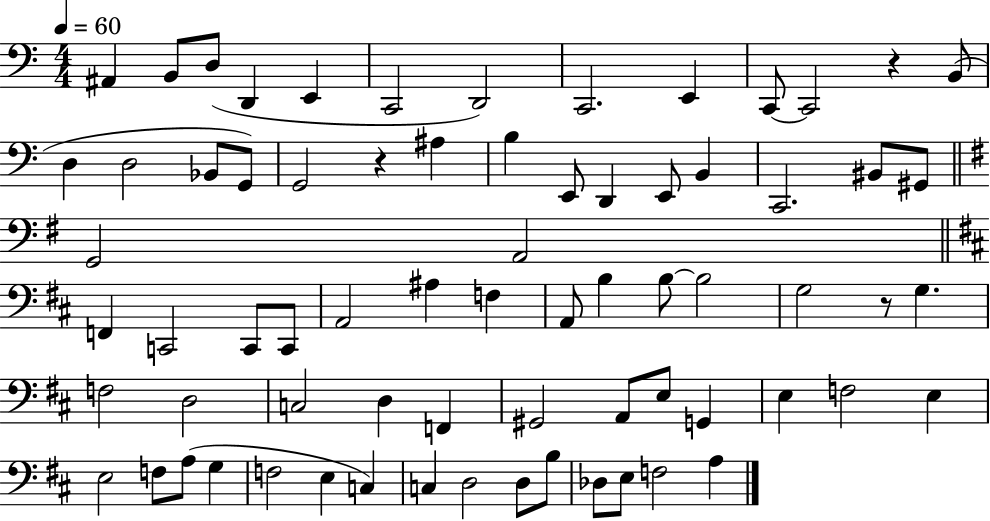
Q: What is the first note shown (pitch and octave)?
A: A#2